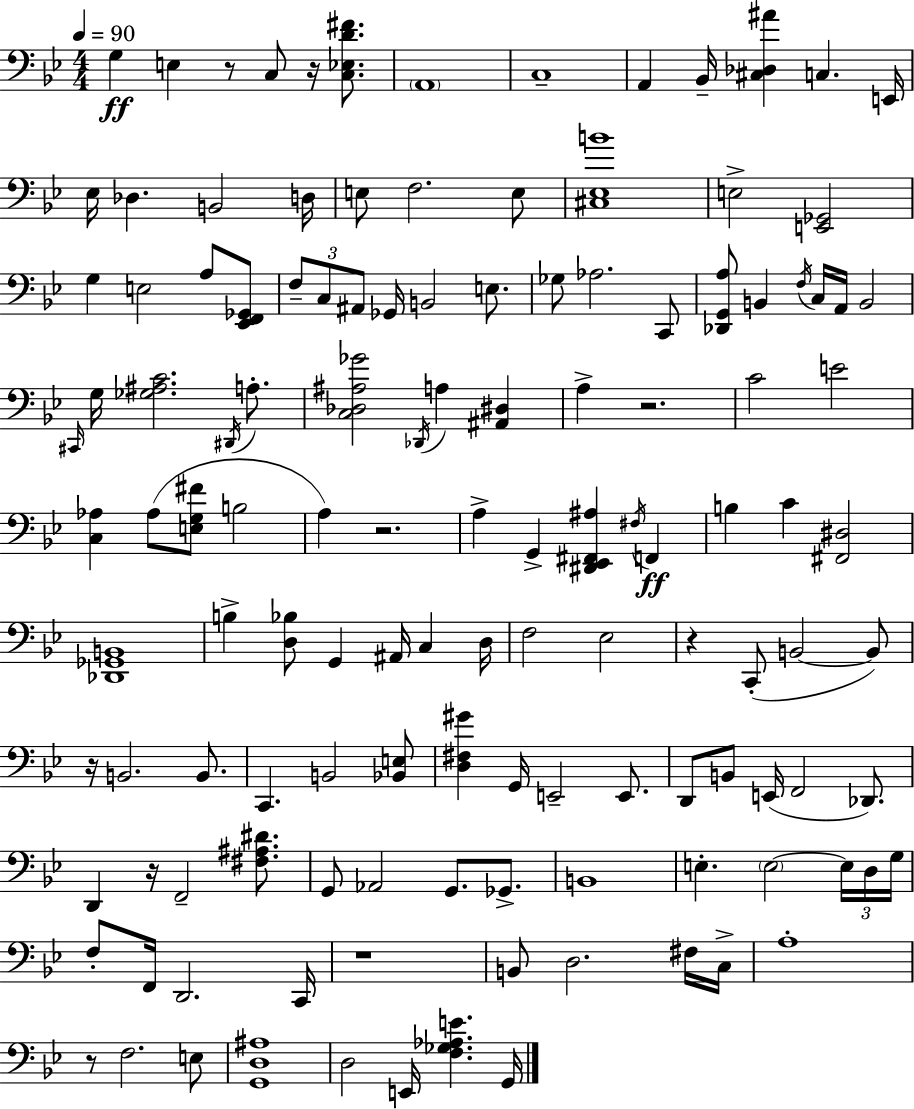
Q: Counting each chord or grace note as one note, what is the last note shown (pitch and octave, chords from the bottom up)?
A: G2